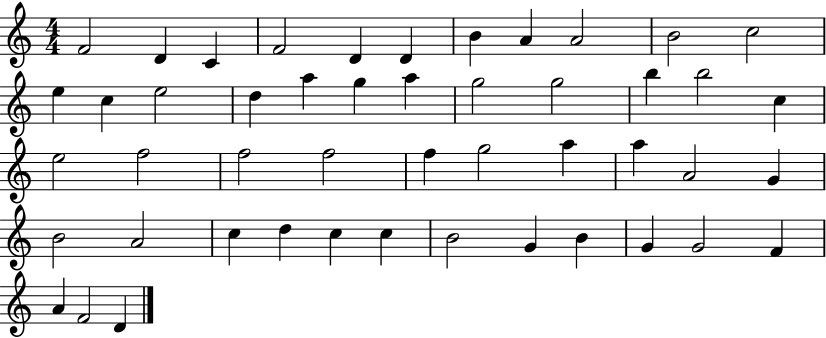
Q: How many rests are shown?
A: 0